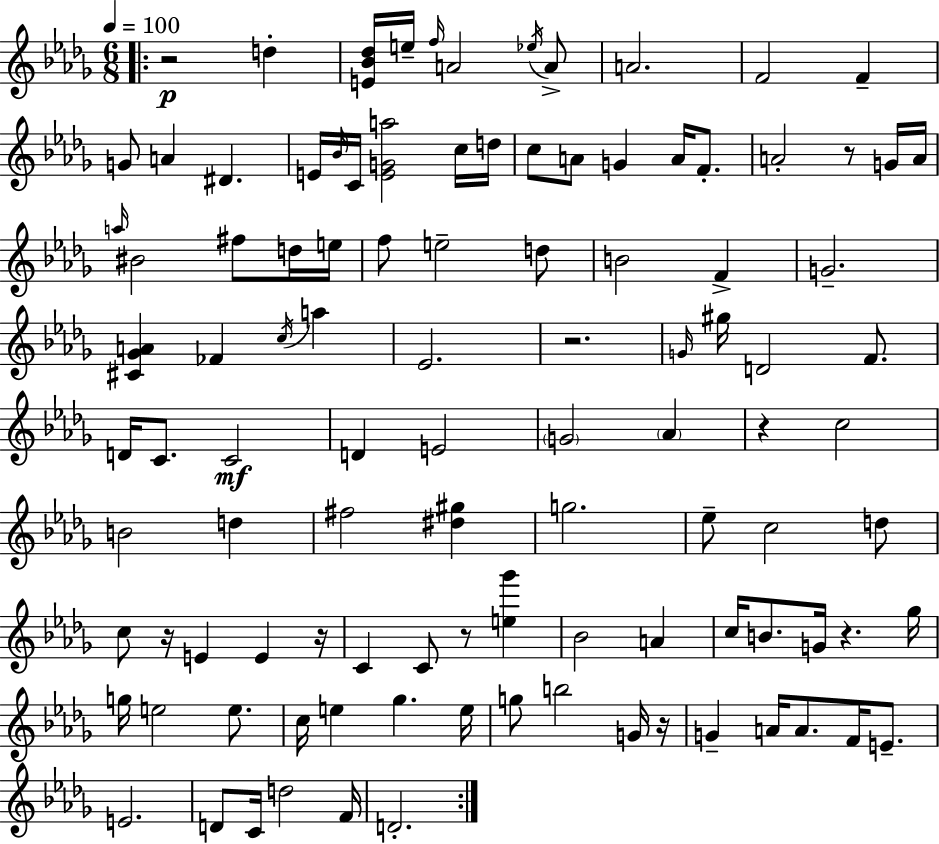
X:1
T:
M:6/8
L:1/8
Q:1/4=100
K:Bbm
|: !p!z4 .=d2 | [=EBd]/2 !tenuto!=e/2 {f/2} =A4 {/_e/2} !accent!=A | =A6 | F4 !tenuto!F2 |
=G =A2 ^D3 | =E/2 {B/2} C/2 [=E=G=a]4 c/2 =d/2 | c =A =G2 =A/2 .F3/2 | .=A4 z =G/2 =A/2 |
{=a/2} ^B4 ^f =d/2 =e/2 | f !tenuto!=e4 =d | =B4 !accent!F2 | !tenuto!=G6 |
[^CG=A]2 _F2 {/=c/2} =a2 | E6 | z6 | {=G/2} ^g/2 =D4 F3/2 |
=D/2 C3/2 !mf!C4 | =D2 =E4 | =G4 A2 | z2 c4 |
=B4 =d2 | ^f4 [^d^g]2 | =g6 | !tenuto!e c4 =d |
c z/2 =E2 =E2 z/2 | C2 C z [=eg']2 | B4 =A2 | c/2 =B3/2 =G/2 z3 _g/2 |
=g/2 =e4 =e3/2 | c/2 =e2 g3 =e/2 | =g =b4 =G/2 z/2 | !tenuto!=G2 =A/2 =A3/2 F/2 !tenuto!=E3/2 |
=E6 | =D C/2 =d4 F/2 | .=D6 :|